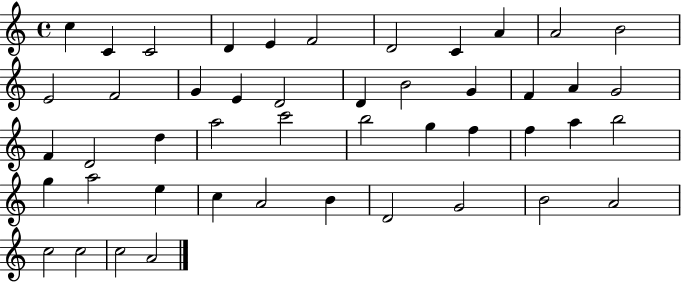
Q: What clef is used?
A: treble